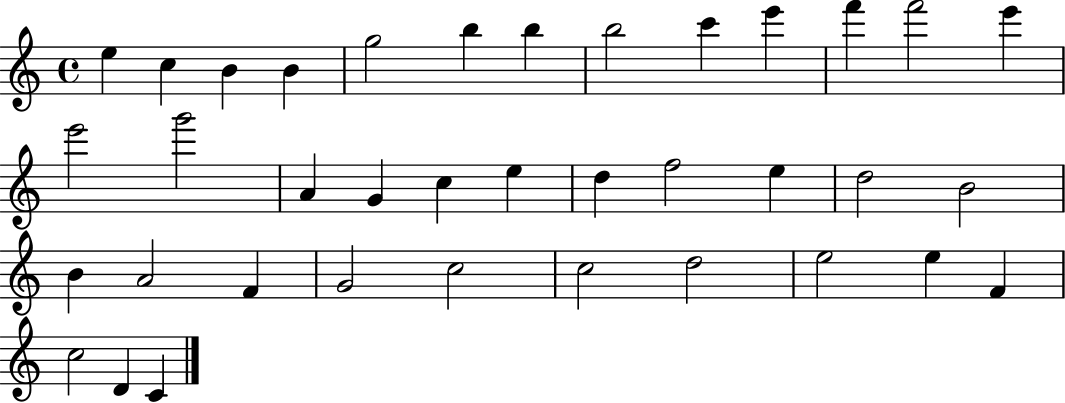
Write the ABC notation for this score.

X:1
T:
M:C
L:1/8
K:C
e2 c2 B2 B2 | g4 b2 b2 | b4 c'2 e'2 | f'2 f'4 e'2 |
e'4 g'4 | A2 G2 c2 e2 | d2 f4 e2 | d4 B4 |
B2 A4 F2 | G4 c4 | c4 d4 | e4 e2 F2 |
c4 D2 C2 |]